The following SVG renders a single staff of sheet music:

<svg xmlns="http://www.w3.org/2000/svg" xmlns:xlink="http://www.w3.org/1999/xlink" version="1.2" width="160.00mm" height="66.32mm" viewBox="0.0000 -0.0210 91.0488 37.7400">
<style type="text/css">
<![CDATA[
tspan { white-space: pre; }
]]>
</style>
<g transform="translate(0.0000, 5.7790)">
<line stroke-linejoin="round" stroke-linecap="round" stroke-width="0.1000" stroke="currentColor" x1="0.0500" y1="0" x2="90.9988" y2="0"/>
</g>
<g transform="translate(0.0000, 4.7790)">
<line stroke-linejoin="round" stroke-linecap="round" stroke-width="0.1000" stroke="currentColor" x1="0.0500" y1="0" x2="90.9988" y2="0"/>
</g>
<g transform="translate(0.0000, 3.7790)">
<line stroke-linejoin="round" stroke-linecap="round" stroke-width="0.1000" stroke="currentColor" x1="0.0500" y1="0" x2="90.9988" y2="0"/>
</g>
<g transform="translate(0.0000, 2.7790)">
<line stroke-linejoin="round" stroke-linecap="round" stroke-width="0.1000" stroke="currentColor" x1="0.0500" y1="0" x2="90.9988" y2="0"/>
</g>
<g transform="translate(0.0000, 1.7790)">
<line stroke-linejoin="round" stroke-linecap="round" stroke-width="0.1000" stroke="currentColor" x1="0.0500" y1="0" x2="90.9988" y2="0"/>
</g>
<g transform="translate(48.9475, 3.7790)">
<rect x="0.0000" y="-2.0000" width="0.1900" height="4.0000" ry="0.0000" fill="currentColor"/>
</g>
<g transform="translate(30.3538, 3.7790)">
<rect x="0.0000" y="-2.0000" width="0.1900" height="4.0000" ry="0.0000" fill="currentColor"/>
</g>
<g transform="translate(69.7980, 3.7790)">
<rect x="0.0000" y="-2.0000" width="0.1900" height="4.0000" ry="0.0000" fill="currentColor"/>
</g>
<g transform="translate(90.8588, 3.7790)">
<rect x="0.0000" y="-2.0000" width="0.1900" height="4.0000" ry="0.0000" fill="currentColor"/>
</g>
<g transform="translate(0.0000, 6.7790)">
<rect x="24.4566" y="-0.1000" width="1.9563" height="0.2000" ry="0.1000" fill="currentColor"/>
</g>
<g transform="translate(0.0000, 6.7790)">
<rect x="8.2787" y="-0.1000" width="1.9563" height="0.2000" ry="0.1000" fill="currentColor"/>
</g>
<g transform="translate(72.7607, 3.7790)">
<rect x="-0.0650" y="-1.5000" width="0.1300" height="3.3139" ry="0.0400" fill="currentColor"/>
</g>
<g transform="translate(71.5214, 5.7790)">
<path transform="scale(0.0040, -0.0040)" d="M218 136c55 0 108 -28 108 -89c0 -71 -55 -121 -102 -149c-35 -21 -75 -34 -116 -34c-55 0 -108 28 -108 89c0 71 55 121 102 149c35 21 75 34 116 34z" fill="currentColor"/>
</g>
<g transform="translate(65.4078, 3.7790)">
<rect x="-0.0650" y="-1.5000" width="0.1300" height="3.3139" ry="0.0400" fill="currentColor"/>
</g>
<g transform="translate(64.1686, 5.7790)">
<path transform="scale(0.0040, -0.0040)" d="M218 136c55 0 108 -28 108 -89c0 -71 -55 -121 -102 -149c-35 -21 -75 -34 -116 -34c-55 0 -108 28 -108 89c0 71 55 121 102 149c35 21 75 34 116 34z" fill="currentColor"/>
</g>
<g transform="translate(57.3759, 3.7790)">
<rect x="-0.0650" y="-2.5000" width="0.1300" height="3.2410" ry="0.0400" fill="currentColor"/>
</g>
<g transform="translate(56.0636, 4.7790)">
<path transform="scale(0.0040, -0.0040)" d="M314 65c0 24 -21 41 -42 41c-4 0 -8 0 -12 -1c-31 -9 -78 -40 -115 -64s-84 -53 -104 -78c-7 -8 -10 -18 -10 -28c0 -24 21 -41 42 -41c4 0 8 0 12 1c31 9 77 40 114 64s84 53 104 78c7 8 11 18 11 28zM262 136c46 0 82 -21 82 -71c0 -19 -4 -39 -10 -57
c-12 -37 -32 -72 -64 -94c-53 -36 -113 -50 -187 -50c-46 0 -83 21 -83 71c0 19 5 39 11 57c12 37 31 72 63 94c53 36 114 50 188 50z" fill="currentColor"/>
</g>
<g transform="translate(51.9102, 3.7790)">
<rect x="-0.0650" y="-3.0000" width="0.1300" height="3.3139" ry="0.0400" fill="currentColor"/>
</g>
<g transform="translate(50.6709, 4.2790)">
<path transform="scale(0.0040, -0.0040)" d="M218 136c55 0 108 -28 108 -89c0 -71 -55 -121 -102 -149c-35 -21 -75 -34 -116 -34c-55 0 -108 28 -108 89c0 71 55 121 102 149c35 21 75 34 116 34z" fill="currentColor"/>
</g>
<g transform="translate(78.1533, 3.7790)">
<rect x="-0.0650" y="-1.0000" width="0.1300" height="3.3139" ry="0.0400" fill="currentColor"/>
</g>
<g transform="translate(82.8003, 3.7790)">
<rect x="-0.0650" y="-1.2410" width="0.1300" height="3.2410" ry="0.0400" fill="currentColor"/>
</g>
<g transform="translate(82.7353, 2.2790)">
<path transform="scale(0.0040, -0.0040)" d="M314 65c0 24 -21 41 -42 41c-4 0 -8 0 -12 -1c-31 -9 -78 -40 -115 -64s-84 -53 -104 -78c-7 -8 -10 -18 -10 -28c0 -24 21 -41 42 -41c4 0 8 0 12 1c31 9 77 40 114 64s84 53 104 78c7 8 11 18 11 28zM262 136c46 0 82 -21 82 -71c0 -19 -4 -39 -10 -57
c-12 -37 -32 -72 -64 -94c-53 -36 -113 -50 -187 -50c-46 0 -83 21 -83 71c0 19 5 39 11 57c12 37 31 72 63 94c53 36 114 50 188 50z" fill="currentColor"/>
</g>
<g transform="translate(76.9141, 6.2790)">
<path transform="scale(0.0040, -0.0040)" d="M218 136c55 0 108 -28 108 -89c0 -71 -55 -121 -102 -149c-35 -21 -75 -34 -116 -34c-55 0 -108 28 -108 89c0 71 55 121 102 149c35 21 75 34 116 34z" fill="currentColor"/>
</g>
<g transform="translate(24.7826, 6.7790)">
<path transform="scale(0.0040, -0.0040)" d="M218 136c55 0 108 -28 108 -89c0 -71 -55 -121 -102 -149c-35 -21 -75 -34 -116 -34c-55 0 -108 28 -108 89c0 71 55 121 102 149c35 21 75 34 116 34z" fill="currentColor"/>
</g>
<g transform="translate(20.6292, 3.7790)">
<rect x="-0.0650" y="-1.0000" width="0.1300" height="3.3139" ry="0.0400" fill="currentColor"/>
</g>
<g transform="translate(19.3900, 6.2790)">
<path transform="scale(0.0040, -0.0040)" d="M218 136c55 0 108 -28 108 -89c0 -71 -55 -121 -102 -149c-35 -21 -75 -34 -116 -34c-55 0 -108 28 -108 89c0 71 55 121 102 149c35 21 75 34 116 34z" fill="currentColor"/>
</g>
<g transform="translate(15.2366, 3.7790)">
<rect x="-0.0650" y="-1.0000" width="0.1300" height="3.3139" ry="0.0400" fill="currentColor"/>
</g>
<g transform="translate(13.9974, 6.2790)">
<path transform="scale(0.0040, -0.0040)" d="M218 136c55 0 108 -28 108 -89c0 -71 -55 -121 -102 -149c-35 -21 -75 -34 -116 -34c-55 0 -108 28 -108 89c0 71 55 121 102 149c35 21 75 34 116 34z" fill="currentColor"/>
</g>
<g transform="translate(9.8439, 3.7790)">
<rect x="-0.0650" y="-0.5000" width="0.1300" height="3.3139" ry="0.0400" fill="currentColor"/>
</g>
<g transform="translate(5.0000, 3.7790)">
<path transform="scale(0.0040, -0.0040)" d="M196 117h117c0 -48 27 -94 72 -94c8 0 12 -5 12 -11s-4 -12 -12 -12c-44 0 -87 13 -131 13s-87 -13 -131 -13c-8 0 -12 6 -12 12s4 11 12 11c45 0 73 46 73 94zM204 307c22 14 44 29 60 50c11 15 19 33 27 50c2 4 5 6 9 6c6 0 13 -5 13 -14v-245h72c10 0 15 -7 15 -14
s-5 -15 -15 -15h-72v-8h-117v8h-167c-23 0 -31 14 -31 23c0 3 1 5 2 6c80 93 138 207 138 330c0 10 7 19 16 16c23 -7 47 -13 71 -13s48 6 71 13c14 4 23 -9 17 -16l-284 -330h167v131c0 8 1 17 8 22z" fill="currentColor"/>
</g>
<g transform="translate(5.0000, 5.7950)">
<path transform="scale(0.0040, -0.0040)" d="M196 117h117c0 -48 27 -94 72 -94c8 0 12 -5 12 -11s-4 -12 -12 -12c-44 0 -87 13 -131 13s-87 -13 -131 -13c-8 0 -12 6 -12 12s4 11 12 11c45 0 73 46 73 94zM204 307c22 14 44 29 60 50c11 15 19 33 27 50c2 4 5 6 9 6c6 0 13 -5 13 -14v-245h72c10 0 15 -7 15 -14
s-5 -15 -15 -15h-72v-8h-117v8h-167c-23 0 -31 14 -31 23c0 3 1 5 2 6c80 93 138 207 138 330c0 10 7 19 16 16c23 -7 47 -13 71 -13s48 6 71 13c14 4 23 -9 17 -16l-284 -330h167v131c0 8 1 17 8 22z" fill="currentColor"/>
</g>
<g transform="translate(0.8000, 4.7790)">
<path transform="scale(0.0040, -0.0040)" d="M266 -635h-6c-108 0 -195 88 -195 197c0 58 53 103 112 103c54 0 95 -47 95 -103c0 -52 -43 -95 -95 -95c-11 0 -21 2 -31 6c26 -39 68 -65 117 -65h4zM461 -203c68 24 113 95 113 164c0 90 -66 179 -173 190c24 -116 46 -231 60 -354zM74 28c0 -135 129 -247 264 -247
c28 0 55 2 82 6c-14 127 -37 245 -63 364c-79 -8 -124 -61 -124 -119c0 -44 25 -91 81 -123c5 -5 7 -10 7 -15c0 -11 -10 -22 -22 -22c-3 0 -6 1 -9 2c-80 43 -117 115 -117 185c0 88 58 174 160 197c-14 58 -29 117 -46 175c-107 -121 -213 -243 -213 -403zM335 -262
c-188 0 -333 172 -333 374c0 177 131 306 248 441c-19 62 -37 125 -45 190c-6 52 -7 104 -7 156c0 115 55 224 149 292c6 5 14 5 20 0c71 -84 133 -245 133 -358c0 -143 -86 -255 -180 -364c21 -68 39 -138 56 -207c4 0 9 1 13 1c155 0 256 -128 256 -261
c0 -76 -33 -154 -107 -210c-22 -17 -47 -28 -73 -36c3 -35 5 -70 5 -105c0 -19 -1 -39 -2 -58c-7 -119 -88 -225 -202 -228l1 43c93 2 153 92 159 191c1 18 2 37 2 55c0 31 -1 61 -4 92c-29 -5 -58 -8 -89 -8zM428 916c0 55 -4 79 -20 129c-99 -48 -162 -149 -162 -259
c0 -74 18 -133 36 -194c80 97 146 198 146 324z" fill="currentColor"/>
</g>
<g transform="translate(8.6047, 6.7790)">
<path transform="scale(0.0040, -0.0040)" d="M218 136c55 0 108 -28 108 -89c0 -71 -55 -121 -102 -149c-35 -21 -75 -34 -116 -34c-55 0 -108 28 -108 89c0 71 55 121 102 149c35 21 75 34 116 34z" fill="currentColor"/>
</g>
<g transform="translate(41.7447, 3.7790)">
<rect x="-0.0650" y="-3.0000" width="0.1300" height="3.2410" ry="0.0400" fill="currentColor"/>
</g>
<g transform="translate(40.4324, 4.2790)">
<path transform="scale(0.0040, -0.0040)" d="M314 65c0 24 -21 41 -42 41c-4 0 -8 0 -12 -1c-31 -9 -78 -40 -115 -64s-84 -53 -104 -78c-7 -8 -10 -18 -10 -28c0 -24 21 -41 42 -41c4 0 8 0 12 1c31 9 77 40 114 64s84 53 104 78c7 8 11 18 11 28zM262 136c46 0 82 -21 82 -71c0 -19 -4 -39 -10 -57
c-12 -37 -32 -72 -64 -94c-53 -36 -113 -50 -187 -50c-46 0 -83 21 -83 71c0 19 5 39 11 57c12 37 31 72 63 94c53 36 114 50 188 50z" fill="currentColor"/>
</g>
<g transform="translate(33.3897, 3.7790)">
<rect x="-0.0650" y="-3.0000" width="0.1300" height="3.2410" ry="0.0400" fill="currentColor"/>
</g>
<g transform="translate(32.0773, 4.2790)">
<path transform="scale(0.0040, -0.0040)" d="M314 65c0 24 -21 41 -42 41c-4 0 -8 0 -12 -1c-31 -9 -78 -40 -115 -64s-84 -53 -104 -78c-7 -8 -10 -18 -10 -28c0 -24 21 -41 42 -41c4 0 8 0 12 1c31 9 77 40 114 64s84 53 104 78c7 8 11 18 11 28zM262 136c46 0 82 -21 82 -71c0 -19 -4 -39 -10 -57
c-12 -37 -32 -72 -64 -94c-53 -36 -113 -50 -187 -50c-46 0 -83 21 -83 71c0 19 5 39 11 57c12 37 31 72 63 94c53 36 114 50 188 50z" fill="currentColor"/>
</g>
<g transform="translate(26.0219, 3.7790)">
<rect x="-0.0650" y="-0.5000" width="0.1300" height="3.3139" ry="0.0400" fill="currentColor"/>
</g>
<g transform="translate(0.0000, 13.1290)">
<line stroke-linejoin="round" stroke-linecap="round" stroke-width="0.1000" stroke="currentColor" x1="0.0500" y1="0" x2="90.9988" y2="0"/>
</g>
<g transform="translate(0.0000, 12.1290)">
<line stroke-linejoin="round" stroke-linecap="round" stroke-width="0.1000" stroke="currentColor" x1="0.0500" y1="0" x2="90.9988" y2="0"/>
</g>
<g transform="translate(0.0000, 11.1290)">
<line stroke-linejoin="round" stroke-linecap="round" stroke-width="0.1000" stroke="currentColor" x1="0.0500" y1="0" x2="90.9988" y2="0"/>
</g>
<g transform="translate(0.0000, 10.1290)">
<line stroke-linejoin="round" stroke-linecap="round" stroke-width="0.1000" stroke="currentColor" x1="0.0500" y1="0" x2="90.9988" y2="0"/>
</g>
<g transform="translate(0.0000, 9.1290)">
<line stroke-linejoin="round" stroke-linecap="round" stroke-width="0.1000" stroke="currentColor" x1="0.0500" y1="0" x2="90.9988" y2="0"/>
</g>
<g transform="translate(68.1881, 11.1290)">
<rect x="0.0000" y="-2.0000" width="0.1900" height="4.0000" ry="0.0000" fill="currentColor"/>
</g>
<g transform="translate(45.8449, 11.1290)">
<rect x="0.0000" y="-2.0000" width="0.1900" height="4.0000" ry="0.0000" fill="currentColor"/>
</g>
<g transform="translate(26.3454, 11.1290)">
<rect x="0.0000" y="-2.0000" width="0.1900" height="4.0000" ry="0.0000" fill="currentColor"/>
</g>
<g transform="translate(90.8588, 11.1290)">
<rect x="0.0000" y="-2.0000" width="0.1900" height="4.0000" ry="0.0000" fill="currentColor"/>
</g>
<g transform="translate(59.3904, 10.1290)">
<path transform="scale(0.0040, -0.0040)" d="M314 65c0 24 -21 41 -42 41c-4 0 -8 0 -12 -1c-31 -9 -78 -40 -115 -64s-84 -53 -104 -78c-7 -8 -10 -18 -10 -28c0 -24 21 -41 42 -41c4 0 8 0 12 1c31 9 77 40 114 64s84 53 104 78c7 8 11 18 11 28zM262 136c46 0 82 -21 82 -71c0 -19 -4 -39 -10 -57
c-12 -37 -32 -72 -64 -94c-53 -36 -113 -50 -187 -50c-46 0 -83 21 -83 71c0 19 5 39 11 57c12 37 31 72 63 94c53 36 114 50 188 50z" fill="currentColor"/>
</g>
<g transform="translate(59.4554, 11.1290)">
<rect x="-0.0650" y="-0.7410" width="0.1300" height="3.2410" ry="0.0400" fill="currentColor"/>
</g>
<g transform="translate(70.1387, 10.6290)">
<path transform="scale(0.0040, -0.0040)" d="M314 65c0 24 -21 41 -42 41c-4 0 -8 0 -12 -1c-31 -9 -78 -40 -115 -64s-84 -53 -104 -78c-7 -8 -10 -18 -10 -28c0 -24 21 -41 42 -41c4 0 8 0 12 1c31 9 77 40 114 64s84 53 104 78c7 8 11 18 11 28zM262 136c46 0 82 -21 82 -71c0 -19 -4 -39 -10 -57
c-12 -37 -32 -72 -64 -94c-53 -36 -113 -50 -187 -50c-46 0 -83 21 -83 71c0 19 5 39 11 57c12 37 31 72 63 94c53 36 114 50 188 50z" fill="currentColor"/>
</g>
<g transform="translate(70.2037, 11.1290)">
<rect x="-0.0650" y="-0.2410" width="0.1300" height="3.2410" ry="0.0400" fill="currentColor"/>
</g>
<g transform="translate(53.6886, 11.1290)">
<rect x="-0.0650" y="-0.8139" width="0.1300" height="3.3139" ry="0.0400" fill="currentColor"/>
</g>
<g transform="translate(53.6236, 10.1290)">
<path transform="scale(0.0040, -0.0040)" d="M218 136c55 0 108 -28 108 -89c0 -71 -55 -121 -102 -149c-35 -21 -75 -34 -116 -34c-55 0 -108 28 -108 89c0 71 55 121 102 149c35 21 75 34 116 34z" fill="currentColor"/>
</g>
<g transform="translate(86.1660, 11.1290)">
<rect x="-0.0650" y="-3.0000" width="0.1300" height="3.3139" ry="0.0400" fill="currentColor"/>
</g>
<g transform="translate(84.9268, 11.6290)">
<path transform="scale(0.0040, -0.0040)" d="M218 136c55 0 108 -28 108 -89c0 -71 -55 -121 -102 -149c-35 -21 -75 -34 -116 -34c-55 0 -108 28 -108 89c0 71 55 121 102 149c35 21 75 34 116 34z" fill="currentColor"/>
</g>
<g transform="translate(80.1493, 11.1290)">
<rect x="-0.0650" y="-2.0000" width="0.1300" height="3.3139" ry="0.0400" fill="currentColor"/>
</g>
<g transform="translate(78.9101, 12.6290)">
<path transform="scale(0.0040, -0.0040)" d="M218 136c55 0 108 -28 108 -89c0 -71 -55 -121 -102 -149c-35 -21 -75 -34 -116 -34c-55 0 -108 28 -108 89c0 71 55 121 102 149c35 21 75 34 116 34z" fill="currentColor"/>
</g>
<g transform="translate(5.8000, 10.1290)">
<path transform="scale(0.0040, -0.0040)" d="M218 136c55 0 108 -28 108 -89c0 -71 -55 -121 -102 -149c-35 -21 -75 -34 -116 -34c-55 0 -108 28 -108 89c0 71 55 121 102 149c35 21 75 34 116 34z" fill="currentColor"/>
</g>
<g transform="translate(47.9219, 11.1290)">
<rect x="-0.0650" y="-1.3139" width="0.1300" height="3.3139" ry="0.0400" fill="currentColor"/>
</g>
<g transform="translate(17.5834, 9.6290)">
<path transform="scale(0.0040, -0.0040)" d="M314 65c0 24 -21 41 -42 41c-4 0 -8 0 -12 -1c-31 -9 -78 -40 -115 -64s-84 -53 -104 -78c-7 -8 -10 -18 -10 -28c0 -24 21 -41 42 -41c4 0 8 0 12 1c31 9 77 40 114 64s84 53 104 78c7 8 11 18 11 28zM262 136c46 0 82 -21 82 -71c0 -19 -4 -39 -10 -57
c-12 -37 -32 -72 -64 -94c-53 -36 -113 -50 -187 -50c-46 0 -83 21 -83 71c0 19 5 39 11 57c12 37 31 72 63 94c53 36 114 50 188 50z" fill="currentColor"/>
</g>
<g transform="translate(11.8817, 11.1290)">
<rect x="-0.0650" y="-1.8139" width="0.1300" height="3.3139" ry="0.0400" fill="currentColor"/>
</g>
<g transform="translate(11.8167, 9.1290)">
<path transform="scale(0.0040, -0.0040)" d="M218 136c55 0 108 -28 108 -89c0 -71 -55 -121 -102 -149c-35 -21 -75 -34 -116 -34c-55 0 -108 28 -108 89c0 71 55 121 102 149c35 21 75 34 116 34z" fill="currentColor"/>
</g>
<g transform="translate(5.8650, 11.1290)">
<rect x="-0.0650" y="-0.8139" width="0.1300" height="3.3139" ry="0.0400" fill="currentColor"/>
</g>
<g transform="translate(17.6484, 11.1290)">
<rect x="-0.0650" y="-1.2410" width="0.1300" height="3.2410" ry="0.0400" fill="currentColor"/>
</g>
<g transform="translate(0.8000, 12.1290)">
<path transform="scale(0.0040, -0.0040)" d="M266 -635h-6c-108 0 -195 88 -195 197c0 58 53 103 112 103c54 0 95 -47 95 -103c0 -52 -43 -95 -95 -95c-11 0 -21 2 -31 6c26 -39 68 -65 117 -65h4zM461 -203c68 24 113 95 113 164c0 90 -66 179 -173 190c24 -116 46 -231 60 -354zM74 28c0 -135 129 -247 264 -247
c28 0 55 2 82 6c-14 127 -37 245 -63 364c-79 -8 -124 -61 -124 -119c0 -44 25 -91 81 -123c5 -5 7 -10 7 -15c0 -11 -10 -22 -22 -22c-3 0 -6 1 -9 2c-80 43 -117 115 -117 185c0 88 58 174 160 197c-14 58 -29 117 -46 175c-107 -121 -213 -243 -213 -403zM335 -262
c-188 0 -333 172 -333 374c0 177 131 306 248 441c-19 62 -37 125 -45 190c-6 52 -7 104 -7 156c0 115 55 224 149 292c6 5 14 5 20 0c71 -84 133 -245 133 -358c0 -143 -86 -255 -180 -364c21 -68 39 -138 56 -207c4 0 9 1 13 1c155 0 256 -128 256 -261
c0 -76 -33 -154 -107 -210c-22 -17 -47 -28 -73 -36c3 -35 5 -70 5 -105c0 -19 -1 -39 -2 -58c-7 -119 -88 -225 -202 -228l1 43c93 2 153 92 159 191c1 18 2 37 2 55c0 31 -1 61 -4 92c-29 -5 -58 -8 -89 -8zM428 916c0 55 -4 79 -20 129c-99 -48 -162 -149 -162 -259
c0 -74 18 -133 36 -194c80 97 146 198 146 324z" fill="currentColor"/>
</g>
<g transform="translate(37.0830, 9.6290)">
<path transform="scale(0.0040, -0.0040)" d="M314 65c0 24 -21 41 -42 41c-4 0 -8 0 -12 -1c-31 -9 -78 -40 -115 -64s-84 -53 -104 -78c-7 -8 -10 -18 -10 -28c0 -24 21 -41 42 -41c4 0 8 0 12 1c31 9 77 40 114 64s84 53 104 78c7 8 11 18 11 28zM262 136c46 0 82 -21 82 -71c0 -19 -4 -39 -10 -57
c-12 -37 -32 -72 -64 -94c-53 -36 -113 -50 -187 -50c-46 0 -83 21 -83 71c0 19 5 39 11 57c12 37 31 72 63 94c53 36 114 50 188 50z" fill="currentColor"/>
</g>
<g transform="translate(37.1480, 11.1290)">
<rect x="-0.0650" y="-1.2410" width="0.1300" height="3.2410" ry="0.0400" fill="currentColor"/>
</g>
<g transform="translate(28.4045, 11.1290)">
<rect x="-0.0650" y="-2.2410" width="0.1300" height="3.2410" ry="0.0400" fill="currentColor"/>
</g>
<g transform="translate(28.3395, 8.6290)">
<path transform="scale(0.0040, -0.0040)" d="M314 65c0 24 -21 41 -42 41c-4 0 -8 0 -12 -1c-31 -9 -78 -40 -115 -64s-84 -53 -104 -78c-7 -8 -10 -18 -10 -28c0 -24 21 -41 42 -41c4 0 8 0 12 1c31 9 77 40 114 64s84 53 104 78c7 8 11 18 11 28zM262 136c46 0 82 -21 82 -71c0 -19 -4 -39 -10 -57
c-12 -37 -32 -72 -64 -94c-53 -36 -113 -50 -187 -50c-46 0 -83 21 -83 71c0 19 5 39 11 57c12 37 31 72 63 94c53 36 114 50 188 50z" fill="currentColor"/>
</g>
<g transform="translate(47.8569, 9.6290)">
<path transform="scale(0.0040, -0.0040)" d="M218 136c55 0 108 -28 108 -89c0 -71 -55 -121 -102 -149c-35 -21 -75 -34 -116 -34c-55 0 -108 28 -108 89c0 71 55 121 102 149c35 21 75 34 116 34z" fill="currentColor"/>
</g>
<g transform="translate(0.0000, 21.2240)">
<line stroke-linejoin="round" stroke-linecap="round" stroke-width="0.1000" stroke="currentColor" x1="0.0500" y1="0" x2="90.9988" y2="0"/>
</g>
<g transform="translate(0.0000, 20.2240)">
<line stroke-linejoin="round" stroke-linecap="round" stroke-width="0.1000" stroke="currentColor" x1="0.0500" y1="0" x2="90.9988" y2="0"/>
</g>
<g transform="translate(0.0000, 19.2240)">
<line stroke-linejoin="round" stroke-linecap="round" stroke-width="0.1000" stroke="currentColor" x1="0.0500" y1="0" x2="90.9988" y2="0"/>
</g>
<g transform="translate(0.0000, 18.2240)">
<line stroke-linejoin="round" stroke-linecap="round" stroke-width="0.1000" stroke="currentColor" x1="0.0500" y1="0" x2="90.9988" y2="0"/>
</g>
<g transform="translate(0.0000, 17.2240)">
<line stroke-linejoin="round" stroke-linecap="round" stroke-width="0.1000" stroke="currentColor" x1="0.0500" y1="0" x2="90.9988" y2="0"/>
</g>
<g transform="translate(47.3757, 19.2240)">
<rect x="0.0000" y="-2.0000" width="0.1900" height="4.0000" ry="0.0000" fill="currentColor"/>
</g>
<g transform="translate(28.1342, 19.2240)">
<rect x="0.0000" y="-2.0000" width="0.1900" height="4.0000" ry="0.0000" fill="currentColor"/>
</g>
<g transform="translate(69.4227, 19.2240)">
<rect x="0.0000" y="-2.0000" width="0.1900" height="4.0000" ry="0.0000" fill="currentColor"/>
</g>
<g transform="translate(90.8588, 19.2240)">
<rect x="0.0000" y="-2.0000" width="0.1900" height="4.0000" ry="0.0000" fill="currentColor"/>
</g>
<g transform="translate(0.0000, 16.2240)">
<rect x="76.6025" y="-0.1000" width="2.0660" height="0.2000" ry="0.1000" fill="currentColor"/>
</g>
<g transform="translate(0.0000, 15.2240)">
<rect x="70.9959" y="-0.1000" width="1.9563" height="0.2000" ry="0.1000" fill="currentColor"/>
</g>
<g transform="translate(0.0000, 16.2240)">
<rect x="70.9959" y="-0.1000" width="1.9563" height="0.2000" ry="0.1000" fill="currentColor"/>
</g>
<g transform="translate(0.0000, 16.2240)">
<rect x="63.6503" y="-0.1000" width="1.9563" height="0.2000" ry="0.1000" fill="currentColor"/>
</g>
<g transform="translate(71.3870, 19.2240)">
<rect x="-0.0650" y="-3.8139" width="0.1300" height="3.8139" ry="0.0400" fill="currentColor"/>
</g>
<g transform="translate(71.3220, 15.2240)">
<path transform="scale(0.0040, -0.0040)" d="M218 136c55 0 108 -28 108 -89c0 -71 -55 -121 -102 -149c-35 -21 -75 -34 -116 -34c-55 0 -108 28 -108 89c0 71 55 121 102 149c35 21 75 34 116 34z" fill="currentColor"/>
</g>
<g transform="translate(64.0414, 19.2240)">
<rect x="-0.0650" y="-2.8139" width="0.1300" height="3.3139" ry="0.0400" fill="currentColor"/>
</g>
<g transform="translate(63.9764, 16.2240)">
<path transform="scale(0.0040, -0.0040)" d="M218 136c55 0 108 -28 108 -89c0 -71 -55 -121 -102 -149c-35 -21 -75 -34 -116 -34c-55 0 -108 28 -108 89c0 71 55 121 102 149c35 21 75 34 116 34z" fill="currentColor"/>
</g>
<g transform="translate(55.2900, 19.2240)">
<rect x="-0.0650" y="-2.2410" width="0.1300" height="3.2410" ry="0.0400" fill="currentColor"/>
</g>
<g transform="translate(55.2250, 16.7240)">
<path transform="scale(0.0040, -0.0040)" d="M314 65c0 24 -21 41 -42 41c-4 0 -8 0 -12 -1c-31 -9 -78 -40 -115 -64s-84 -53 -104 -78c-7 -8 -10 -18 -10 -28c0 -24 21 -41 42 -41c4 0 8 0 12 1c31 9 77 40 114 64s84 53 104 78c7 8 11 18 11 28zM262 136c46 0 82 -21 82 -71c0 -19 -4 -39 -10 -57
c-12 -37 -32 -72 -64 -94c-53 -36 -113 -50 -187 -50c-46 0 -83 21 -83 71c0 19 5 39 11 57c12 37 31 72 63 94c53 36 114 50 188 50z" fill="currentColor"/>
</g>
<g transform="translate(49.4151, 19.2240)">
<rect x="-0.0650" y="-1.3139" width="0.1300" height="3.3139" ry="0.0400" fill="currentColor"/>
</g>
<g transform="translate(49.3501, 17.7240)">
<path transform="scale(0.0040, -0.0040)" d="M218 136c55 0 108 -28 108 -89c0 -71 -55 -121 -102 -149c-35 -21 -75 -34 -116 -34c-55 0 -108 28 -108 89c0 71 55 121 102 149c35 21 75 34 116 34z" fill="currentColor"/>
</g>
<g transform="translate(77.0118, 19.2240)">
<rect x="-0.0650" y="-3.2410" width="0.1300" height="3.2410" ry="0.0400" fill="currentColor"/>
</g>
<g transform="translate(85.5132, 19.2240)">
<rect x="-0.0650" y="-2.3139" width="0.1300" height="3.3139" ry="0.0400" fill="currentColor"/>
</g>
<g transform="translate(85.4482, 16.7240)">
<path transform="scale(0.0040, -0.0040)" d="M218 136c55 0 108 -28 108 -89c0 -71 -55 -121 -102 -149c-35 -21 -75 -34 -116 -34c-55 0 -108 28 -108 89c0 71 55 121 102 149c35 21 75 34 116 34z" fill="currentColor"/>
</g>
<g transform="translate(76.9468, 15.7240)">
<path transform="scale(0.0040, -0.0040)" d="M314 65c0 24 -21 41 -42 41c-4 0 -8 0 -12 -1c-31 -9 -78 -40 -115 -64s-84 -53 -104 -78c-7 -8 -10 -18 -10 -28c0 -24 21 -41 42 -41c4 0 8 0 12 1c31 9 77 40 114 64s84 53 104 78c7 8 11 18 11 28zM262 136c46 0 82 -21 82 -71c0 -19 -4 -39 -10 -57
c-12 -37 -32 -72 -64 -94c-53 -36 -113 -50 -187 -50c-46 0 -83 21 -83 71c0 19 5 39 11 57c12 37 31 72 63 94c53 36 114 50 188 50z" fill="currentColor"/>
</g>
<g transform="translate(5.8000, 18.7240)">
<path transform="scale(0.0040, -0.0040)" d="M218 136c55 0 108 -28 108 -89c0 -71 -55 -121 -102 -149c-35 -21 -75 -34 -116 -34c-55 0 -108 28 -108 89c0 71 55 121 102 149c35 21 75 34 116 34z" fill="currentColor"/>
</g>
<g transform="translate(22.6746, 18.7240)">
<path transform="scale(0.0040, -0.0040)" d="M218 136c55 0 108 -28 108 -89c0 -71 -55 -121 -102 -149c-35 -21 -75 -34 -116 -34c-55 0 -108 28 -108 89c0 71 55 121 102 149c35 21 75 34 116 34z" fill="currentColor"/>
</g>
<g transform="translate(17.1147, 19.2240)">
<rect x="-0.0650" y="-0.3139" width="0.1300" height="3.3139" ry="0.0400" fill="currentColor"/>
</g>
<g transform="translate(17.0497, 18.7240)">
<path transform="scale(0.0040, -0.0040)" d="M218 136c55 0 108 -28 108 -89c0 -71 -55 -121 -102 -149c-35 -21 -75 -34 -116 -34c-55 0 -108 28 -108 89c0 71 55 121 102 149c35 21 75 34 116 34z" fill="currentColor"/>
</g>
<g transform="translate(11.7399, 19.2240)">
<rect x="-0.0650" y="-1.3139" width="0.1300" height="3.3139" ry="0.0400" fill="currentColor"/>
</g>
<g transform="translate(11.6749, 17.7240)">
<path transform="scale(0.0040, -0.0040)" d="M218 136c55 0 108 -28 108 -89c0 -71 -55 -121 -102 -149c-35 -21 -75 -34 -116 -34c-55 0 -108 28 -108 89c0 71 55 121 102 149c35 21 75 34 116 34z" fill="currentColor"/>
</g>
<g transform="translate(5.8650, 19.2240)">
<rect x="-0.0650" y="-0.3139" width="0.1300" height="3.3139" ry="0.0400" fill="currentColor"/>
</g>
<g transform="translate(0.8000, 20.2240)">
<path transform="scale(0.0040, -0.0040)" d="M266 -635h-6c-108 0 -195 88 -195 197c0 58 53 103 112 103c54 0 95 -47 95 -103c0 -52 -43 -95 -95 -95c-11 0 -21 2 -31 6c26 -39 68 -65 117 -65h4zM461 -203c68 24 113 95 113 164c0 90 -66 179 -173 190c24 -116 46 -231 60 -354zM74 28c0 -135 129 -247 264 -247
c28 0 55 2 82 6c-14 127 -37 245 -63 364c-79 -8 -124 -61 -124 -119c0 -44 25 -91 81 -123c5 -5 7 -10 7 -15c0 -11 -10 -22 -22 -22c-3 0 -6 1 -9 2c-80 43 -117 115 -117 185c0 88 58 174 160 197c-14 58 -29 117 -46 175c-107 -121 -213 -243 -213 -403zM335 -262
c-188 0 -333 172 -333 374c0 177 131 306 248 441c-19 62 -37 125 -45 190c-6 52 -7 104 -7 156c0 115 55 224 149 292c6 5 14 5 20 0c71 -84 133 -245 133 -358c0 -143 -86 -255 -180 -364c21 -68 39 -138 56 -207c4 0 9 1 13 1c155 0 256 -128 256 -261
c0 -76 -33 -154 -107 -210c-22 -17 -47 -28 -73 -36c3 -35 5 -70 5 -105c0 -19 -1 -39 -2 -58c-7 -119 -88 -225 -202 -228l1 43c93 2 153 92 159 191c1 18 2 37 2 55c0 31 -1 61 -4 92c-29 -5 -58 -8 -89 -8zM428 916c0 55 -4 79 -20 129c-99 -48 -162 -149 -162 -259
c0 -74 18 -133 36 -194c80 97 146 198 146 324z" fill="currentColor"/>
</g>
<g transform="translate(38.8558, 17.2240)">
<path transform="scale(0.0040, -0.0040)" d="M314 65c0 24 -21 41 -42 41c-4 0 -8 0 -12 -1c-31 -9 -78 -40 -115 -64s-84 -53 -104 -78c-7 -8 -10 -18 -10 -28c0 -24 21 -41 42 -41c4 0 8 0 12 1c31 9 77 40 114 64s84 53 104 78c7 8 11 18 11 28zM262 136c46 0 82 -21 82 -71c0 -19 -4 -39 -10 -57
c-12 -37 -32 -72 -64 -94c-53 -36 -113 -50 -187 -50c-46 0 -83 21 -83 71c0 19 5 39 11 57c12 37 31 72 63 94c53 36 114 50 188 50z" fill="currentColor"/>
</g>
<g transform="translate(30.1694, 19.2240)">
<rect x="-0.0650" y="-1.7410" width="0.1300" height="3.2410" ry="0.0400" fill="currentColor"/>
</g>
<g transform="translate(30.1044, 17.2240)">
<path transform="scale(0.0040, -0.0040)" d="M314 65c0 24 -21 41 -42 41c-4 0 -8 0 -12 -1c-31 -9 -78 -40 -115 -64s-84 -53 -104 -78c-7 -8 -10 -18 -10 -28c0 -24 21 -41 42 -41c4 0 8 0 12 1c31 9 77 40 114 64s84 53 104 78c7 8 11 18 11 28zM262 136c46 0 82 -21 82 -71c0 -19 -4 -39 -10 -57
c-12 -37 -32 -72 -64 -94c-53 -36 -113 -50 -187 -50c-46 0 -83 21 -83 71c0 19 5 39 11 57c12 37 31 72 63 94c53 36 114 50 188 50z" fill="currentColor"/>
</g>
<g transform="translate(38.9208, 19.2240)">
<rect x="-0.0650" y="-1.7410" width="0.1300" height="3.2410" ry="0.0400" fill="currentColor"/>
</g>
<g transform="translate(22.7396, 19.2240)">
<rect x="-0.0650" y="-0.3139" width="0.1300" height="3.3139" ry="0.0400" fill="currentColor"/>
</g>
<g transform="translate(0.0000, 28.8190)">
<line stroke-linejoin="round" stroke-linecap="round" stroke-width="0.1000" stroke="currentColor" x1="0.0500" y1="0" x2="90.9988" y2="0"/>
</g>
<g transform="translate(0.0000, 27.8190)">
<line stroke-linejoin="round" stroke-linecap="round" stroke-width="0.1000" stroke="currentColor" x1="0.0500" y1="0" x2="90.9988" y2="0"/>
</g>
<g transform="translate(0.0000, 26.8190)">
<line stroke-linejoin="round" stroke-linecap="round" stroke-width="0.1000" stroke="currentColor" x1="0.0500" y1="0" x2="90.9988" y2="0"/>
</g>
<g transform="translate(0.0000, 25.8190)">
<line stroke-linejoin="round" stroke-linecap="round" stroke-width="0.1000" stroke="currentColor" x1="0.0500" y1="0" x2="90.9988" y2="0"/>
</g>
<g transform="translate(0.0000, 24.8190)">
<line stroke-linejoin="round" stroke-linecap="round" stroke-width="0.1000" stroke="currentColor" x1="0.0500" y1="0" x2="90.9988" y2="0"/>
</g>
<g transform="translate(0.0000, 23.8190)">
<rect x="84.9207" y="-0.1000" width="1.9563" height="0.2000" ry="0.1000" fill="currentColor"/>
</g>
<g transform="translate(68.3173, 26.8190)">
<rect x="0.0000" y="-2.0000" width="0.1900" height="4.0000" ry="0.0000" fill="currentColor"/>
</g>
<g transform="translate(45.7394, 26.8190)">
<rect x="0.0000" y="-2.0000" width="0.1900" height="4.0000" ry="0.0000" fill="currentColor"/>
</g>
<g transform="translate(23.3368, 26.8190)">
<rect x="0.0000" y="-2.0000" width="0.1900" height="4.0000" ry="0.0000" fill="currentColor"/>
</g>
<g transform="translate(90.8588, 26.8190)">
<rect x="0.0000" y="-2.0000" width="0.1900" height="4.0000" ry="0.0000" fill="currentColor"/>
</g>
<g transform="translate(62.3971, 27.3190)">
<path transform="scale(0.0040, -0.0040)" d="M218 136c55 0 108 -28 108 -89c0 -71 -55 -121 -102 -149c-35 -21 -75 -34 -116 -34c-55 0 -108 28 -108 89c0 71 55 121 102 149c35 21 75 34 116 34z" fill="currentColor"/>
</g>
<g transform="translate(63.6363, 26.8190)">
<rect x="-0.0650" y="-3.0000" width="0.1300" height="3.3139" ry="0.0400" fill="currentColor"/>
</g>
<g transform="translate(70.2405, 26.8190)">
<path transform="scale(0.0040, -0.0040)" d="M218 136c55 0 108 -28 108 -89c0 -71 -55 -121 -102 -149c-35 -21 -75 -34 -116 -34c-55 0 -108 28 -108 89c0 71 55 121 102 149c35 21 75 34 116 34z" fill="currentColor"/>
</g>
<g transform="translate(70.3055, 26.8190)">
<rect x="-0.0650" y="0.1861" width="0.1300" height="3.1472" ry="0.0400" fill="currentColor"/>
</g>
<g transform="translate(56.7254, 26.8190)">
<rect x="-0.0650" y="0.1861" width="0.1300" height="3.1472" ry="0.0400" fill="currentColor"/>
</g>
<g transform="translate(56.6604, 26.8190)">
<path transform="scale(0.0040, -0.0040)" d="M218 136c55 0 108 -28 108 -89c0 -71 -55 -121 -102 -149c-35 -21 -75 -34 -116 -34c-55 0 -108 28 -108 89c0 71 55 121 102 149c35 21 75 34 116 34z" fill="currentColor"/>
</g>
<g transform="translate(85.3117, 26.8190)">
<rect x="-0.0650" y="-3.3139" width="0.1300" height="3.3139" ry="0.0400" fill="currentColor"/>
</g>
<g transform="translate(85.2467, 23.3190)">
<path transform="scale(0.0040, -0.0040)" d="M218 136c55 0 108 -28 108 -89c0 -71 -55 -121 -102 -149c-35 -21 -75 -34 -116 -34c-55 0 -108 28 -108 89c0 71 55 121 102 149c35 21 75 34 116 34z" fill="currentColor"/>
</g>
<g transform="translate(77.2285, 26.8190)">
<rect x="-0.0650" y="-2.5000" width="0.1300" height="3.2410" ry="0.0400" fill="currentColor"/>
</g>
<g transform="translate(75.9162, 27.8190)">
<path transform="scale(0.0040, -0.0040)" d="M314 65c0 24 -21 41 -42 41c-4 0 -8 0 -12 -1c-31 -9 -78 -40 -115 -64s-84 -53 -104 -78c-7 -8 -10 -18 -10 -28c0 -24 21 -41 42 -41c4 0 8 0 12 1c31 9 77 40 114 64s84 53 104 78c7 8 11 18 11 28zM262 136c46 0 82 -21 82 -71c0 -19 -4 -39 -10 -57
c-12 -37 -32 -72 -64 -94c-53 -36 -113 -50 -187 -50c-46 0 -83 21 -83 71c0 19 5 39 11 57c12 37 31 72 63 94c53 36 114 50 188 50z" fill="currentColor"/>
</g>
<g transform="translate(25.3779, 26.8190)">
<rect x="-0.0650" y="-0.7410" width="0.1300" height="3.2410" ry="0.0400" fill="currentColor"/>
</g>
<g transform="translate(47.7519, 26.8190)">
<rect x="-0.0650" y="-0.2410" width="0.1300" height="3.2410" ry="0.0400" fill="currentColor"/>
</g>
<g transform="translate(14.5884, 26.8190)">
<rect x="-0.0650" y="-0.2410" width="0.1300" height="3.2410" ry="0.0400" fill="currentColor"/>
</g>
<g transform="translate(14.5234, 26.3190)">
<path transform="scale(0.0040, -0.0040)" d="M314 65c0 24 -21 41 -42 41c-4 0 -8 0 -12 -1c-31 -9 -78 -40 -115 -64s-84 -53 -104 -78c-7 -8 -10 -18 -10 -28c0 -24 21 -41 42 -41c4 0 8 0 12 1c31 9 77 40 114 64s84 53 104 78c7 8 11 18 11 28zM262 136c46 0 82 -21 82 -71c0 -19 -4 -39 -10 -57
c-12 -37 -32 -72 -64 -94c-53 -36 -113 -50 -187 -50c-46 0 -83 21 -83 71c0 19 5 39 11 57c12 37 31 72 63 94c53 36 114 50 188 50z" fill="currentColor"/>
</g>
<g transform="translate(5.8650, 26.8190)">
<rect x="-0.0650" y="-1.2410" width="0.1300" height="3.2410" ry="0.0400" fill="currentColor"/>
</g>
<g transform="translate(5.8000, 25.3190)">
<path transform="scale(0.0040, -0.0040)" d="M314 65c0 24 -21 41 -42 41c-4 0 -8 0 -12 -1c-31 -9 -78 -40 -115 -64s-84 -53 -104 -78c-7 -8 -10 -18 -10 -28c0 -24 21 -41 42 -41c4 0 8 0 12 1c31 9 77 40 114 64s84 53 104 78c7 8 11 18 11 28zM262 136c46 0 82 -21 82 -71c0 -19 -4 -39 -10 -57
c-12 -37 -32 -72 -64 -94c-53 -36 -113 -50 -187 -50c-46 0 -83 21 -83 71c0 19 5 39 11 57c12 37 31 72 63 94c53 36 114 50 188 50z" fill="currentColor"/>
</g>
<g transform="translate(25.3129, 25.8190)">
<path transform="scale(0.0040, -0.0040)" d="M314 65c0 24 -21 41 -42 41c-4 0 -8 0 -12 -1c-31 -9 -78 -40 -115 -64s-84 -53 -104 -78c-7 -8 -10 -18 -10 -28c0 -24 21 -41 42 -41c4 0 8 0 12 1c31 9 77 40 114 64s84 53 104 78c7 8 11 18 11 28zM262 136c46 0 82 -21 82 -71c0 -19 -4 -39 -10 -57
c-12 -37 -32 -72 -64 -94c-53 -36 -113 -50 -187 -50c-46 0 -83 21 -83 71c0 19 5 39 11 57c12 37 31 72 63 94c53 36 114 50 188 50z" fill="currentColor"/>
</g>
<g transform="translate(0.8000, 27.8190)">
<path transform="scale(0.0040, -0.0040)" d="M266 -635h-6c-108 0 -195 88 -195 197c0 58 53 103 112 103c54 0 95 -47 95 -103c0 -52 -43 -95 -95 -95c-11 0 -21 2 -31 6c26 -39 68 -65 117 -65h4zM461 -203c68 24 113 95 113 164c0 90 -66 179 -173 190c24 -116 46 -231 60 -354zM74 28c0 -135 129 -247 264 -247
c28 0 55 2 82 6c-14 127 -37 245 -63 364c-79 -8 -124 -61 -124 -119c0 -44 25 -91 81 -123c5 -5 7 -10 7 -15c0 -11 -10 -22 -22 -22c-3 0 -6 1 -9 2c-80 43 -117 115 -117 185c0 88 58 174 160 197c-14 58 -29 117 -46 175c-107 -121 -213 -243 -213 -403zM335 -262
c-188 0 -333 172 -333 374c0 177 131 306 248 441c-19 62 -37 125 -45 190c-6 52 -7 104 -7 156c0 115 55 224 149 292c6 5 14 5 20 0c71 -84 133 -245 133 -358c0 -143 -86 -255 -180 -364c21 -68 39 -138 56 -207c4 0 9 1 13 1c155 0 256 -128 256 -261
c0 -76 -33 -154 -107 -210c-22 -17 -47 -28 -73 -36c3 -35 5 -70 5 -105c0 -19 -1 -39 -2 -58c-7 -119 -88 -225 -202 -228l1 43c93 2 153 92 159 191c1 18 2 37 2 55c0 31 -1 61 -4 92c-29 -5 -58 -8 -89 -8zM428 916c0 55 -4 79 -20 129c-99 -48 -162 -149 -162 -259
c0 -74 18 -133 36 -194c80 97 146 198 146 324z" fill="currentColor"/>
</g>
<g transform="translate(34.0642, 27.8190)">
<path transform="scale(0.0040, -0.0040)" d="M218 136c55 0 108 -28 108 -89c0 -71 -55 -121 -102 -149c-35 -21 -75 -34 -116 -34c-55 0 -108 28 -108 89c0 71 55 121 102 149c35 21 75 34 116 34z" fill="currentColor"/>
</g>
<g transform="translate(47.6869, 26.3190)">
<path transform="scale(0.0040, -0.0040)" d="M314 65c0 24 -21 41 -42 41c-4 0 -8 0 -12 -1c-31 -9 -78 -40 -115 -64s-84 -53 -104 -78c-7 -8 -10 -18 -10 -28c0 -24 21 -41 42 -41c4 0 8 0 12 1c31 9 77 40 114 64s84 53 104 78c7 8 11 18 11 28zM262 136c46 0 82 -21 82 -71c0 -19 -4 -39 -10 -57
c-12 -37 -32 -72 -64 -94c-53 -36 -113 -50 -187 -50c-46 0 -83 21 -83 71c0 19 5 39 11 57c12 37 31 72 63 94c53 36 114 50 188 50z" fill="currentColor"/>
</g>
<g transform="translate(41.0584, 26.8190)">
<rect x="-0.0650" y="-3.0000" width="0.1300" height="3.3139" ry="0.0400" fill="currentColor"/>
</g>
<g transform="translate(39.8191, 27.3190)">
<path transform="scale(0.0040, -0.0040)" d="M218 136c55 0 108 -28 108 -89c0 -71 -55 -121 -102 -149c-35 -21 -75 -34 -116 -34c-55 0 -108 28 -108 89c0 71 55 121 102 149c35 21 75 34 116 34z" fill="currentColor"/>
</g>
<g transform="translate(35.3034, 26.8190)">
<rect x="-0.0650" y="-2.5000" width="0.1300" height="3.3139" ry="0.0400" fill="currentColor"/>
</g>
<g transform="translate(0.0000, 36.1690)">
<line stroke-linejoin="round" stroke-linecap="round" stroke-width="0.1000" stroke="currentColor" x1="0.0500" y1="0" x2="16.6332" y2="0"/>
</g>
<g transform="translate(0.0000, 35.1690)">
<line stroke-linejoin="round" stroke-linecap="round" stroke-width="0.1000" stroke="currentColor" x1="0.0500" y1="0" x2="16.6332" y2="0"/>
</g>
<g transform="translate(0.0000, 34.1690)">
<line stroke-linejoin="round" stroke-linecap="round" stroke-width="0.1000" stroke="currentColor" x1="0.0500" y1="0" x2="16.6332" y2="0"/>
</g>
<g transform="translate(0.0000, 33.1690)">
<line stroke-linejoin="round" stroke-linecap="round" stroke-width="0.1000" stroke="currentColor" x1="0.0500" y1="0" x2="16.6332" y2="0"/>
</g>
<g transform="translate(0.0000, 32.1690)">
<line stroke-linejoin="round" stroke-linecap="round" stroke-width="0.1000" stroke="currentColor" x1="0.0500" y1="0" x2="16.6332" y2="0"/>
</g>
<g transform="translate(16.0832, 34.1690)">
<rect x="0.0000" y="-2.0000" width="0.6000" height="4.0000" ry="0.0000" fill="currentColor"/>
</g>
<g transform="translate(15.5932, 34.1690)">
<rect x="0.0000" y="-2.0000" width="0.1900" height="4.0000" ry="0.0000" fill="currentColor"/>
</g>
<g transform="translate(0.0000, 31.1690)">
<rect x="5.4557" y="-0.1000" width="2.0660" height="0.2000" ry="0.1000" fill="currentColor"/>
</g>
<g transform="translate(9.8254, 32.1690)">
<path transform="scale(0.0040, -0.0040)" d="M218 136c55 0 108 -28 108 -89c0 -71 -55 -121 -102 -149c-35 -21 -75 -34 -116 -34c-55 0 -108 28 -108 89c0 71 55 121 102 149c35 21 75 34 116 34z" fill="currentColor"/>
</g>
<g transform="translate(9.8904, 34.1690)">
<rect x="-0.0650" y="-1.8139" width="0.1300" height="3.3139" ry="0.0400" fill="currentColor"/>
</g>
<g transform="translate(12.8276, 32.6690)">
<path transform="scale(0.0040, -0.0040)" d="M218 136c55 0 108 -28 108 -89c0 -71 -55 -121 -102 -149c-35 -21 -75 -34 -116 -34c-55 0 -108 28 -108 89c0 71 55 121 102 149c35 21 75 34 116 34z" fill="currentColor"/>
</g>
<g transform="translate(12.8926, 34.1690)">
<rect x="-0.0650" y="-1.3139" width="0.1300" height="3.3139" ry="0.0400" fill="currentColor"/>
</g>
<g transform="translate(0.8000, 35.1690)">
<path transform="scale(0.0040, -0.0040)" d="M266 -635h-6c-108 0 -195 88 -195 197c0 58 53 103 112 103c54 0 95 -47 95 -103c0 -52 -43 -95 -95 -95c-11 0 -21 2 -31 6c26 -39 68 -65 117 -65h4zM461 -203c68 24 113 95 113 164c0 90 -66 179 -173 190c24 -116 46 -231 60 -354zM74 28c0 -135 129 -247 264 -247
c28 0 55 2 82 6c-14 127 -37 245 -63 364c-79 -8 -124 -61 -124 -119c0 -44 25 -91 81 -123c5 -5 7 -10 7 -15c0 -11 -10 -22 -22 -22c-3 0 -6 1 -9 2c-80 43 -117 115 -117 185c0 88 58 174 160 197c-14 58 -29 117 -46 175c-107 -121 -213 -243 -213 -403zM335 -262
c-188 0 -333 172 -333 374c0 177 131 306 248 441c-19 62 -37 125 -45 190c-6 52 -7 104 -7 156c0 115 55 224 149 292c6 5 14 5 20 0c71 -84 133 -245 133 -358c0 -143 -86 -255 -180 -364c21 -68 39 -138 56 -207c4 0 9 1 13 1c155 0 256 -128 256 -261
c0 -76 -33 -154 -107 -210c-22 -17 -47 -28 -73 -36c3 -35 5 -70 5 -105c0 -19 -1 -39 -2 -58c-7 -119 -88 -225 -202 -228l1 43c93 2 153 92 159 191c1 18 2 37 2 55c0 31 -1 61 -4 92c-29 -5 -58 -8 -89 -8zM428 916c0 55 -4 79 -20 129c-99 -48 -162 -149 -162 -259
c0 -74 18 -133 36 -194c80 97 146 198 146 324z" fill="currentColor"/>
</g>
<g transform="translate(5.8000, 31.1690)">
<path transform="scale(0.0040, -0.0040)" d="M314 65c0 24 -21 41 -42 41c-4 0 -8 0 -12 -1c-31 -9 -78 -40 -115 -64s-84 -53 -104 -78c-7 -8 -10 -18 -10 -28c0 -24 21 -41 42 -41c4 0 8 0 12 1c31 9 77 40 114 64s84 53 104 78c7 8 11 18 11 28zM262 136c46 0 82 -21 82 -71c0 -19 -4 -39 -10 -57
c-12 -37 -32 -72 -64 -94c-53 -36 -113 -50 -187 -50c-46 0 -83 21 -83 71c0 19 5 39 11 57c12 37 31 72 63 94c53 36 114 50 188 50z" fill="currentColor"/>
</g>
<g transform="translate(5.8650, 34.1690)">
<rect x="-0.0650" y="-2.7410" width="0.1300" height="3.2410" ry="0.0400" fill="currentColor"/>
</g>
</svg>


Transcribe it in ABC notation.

X:1
T:
M:4/4
L:1/8
K:C
C2 D2 D2 C2 | A4 A4 | A2 G4 E2 | E2 D2 e4 |
d2 f2 e4 | g4 e4 | e2 d2 d4 | c4 F2 A2 |
c2 e2 c2 c2 | f4 f4 | e2 g4 a2 | c'2 b4 g2 |
e4 c4 | d4 G2 A2 | c4 B2 A2 | B2 G4 b2 |
a4 f2 e2 |]